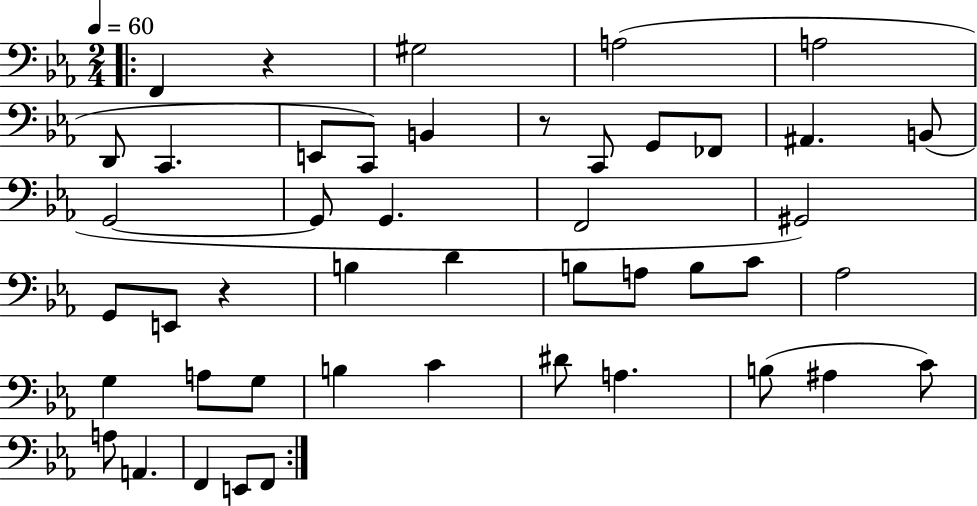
X:1
T:
M:2/4
L:1/8
Q:1/4=60
K:Eb clef=bass
|: F,,2 z2 | ^G,4 | (=A,4 | =A,4 |
D,, C,,3 | =E,, C,,) =B,,2 | z C,, G,, _F,, | ^A,,3 (=B,, |
G,,4- | G,, G,,3 | F,,4 | ^G,,4) |
G,, =E,, z2 | =B,2 D2 | =B, =A, =B, C | A,4 |
G,2 =A, G, | =B,2 C2 | ^D =A,3 | (=B, ^A,2 C) |
=A, =A,,3 | F,,2 =E,, F,, :|